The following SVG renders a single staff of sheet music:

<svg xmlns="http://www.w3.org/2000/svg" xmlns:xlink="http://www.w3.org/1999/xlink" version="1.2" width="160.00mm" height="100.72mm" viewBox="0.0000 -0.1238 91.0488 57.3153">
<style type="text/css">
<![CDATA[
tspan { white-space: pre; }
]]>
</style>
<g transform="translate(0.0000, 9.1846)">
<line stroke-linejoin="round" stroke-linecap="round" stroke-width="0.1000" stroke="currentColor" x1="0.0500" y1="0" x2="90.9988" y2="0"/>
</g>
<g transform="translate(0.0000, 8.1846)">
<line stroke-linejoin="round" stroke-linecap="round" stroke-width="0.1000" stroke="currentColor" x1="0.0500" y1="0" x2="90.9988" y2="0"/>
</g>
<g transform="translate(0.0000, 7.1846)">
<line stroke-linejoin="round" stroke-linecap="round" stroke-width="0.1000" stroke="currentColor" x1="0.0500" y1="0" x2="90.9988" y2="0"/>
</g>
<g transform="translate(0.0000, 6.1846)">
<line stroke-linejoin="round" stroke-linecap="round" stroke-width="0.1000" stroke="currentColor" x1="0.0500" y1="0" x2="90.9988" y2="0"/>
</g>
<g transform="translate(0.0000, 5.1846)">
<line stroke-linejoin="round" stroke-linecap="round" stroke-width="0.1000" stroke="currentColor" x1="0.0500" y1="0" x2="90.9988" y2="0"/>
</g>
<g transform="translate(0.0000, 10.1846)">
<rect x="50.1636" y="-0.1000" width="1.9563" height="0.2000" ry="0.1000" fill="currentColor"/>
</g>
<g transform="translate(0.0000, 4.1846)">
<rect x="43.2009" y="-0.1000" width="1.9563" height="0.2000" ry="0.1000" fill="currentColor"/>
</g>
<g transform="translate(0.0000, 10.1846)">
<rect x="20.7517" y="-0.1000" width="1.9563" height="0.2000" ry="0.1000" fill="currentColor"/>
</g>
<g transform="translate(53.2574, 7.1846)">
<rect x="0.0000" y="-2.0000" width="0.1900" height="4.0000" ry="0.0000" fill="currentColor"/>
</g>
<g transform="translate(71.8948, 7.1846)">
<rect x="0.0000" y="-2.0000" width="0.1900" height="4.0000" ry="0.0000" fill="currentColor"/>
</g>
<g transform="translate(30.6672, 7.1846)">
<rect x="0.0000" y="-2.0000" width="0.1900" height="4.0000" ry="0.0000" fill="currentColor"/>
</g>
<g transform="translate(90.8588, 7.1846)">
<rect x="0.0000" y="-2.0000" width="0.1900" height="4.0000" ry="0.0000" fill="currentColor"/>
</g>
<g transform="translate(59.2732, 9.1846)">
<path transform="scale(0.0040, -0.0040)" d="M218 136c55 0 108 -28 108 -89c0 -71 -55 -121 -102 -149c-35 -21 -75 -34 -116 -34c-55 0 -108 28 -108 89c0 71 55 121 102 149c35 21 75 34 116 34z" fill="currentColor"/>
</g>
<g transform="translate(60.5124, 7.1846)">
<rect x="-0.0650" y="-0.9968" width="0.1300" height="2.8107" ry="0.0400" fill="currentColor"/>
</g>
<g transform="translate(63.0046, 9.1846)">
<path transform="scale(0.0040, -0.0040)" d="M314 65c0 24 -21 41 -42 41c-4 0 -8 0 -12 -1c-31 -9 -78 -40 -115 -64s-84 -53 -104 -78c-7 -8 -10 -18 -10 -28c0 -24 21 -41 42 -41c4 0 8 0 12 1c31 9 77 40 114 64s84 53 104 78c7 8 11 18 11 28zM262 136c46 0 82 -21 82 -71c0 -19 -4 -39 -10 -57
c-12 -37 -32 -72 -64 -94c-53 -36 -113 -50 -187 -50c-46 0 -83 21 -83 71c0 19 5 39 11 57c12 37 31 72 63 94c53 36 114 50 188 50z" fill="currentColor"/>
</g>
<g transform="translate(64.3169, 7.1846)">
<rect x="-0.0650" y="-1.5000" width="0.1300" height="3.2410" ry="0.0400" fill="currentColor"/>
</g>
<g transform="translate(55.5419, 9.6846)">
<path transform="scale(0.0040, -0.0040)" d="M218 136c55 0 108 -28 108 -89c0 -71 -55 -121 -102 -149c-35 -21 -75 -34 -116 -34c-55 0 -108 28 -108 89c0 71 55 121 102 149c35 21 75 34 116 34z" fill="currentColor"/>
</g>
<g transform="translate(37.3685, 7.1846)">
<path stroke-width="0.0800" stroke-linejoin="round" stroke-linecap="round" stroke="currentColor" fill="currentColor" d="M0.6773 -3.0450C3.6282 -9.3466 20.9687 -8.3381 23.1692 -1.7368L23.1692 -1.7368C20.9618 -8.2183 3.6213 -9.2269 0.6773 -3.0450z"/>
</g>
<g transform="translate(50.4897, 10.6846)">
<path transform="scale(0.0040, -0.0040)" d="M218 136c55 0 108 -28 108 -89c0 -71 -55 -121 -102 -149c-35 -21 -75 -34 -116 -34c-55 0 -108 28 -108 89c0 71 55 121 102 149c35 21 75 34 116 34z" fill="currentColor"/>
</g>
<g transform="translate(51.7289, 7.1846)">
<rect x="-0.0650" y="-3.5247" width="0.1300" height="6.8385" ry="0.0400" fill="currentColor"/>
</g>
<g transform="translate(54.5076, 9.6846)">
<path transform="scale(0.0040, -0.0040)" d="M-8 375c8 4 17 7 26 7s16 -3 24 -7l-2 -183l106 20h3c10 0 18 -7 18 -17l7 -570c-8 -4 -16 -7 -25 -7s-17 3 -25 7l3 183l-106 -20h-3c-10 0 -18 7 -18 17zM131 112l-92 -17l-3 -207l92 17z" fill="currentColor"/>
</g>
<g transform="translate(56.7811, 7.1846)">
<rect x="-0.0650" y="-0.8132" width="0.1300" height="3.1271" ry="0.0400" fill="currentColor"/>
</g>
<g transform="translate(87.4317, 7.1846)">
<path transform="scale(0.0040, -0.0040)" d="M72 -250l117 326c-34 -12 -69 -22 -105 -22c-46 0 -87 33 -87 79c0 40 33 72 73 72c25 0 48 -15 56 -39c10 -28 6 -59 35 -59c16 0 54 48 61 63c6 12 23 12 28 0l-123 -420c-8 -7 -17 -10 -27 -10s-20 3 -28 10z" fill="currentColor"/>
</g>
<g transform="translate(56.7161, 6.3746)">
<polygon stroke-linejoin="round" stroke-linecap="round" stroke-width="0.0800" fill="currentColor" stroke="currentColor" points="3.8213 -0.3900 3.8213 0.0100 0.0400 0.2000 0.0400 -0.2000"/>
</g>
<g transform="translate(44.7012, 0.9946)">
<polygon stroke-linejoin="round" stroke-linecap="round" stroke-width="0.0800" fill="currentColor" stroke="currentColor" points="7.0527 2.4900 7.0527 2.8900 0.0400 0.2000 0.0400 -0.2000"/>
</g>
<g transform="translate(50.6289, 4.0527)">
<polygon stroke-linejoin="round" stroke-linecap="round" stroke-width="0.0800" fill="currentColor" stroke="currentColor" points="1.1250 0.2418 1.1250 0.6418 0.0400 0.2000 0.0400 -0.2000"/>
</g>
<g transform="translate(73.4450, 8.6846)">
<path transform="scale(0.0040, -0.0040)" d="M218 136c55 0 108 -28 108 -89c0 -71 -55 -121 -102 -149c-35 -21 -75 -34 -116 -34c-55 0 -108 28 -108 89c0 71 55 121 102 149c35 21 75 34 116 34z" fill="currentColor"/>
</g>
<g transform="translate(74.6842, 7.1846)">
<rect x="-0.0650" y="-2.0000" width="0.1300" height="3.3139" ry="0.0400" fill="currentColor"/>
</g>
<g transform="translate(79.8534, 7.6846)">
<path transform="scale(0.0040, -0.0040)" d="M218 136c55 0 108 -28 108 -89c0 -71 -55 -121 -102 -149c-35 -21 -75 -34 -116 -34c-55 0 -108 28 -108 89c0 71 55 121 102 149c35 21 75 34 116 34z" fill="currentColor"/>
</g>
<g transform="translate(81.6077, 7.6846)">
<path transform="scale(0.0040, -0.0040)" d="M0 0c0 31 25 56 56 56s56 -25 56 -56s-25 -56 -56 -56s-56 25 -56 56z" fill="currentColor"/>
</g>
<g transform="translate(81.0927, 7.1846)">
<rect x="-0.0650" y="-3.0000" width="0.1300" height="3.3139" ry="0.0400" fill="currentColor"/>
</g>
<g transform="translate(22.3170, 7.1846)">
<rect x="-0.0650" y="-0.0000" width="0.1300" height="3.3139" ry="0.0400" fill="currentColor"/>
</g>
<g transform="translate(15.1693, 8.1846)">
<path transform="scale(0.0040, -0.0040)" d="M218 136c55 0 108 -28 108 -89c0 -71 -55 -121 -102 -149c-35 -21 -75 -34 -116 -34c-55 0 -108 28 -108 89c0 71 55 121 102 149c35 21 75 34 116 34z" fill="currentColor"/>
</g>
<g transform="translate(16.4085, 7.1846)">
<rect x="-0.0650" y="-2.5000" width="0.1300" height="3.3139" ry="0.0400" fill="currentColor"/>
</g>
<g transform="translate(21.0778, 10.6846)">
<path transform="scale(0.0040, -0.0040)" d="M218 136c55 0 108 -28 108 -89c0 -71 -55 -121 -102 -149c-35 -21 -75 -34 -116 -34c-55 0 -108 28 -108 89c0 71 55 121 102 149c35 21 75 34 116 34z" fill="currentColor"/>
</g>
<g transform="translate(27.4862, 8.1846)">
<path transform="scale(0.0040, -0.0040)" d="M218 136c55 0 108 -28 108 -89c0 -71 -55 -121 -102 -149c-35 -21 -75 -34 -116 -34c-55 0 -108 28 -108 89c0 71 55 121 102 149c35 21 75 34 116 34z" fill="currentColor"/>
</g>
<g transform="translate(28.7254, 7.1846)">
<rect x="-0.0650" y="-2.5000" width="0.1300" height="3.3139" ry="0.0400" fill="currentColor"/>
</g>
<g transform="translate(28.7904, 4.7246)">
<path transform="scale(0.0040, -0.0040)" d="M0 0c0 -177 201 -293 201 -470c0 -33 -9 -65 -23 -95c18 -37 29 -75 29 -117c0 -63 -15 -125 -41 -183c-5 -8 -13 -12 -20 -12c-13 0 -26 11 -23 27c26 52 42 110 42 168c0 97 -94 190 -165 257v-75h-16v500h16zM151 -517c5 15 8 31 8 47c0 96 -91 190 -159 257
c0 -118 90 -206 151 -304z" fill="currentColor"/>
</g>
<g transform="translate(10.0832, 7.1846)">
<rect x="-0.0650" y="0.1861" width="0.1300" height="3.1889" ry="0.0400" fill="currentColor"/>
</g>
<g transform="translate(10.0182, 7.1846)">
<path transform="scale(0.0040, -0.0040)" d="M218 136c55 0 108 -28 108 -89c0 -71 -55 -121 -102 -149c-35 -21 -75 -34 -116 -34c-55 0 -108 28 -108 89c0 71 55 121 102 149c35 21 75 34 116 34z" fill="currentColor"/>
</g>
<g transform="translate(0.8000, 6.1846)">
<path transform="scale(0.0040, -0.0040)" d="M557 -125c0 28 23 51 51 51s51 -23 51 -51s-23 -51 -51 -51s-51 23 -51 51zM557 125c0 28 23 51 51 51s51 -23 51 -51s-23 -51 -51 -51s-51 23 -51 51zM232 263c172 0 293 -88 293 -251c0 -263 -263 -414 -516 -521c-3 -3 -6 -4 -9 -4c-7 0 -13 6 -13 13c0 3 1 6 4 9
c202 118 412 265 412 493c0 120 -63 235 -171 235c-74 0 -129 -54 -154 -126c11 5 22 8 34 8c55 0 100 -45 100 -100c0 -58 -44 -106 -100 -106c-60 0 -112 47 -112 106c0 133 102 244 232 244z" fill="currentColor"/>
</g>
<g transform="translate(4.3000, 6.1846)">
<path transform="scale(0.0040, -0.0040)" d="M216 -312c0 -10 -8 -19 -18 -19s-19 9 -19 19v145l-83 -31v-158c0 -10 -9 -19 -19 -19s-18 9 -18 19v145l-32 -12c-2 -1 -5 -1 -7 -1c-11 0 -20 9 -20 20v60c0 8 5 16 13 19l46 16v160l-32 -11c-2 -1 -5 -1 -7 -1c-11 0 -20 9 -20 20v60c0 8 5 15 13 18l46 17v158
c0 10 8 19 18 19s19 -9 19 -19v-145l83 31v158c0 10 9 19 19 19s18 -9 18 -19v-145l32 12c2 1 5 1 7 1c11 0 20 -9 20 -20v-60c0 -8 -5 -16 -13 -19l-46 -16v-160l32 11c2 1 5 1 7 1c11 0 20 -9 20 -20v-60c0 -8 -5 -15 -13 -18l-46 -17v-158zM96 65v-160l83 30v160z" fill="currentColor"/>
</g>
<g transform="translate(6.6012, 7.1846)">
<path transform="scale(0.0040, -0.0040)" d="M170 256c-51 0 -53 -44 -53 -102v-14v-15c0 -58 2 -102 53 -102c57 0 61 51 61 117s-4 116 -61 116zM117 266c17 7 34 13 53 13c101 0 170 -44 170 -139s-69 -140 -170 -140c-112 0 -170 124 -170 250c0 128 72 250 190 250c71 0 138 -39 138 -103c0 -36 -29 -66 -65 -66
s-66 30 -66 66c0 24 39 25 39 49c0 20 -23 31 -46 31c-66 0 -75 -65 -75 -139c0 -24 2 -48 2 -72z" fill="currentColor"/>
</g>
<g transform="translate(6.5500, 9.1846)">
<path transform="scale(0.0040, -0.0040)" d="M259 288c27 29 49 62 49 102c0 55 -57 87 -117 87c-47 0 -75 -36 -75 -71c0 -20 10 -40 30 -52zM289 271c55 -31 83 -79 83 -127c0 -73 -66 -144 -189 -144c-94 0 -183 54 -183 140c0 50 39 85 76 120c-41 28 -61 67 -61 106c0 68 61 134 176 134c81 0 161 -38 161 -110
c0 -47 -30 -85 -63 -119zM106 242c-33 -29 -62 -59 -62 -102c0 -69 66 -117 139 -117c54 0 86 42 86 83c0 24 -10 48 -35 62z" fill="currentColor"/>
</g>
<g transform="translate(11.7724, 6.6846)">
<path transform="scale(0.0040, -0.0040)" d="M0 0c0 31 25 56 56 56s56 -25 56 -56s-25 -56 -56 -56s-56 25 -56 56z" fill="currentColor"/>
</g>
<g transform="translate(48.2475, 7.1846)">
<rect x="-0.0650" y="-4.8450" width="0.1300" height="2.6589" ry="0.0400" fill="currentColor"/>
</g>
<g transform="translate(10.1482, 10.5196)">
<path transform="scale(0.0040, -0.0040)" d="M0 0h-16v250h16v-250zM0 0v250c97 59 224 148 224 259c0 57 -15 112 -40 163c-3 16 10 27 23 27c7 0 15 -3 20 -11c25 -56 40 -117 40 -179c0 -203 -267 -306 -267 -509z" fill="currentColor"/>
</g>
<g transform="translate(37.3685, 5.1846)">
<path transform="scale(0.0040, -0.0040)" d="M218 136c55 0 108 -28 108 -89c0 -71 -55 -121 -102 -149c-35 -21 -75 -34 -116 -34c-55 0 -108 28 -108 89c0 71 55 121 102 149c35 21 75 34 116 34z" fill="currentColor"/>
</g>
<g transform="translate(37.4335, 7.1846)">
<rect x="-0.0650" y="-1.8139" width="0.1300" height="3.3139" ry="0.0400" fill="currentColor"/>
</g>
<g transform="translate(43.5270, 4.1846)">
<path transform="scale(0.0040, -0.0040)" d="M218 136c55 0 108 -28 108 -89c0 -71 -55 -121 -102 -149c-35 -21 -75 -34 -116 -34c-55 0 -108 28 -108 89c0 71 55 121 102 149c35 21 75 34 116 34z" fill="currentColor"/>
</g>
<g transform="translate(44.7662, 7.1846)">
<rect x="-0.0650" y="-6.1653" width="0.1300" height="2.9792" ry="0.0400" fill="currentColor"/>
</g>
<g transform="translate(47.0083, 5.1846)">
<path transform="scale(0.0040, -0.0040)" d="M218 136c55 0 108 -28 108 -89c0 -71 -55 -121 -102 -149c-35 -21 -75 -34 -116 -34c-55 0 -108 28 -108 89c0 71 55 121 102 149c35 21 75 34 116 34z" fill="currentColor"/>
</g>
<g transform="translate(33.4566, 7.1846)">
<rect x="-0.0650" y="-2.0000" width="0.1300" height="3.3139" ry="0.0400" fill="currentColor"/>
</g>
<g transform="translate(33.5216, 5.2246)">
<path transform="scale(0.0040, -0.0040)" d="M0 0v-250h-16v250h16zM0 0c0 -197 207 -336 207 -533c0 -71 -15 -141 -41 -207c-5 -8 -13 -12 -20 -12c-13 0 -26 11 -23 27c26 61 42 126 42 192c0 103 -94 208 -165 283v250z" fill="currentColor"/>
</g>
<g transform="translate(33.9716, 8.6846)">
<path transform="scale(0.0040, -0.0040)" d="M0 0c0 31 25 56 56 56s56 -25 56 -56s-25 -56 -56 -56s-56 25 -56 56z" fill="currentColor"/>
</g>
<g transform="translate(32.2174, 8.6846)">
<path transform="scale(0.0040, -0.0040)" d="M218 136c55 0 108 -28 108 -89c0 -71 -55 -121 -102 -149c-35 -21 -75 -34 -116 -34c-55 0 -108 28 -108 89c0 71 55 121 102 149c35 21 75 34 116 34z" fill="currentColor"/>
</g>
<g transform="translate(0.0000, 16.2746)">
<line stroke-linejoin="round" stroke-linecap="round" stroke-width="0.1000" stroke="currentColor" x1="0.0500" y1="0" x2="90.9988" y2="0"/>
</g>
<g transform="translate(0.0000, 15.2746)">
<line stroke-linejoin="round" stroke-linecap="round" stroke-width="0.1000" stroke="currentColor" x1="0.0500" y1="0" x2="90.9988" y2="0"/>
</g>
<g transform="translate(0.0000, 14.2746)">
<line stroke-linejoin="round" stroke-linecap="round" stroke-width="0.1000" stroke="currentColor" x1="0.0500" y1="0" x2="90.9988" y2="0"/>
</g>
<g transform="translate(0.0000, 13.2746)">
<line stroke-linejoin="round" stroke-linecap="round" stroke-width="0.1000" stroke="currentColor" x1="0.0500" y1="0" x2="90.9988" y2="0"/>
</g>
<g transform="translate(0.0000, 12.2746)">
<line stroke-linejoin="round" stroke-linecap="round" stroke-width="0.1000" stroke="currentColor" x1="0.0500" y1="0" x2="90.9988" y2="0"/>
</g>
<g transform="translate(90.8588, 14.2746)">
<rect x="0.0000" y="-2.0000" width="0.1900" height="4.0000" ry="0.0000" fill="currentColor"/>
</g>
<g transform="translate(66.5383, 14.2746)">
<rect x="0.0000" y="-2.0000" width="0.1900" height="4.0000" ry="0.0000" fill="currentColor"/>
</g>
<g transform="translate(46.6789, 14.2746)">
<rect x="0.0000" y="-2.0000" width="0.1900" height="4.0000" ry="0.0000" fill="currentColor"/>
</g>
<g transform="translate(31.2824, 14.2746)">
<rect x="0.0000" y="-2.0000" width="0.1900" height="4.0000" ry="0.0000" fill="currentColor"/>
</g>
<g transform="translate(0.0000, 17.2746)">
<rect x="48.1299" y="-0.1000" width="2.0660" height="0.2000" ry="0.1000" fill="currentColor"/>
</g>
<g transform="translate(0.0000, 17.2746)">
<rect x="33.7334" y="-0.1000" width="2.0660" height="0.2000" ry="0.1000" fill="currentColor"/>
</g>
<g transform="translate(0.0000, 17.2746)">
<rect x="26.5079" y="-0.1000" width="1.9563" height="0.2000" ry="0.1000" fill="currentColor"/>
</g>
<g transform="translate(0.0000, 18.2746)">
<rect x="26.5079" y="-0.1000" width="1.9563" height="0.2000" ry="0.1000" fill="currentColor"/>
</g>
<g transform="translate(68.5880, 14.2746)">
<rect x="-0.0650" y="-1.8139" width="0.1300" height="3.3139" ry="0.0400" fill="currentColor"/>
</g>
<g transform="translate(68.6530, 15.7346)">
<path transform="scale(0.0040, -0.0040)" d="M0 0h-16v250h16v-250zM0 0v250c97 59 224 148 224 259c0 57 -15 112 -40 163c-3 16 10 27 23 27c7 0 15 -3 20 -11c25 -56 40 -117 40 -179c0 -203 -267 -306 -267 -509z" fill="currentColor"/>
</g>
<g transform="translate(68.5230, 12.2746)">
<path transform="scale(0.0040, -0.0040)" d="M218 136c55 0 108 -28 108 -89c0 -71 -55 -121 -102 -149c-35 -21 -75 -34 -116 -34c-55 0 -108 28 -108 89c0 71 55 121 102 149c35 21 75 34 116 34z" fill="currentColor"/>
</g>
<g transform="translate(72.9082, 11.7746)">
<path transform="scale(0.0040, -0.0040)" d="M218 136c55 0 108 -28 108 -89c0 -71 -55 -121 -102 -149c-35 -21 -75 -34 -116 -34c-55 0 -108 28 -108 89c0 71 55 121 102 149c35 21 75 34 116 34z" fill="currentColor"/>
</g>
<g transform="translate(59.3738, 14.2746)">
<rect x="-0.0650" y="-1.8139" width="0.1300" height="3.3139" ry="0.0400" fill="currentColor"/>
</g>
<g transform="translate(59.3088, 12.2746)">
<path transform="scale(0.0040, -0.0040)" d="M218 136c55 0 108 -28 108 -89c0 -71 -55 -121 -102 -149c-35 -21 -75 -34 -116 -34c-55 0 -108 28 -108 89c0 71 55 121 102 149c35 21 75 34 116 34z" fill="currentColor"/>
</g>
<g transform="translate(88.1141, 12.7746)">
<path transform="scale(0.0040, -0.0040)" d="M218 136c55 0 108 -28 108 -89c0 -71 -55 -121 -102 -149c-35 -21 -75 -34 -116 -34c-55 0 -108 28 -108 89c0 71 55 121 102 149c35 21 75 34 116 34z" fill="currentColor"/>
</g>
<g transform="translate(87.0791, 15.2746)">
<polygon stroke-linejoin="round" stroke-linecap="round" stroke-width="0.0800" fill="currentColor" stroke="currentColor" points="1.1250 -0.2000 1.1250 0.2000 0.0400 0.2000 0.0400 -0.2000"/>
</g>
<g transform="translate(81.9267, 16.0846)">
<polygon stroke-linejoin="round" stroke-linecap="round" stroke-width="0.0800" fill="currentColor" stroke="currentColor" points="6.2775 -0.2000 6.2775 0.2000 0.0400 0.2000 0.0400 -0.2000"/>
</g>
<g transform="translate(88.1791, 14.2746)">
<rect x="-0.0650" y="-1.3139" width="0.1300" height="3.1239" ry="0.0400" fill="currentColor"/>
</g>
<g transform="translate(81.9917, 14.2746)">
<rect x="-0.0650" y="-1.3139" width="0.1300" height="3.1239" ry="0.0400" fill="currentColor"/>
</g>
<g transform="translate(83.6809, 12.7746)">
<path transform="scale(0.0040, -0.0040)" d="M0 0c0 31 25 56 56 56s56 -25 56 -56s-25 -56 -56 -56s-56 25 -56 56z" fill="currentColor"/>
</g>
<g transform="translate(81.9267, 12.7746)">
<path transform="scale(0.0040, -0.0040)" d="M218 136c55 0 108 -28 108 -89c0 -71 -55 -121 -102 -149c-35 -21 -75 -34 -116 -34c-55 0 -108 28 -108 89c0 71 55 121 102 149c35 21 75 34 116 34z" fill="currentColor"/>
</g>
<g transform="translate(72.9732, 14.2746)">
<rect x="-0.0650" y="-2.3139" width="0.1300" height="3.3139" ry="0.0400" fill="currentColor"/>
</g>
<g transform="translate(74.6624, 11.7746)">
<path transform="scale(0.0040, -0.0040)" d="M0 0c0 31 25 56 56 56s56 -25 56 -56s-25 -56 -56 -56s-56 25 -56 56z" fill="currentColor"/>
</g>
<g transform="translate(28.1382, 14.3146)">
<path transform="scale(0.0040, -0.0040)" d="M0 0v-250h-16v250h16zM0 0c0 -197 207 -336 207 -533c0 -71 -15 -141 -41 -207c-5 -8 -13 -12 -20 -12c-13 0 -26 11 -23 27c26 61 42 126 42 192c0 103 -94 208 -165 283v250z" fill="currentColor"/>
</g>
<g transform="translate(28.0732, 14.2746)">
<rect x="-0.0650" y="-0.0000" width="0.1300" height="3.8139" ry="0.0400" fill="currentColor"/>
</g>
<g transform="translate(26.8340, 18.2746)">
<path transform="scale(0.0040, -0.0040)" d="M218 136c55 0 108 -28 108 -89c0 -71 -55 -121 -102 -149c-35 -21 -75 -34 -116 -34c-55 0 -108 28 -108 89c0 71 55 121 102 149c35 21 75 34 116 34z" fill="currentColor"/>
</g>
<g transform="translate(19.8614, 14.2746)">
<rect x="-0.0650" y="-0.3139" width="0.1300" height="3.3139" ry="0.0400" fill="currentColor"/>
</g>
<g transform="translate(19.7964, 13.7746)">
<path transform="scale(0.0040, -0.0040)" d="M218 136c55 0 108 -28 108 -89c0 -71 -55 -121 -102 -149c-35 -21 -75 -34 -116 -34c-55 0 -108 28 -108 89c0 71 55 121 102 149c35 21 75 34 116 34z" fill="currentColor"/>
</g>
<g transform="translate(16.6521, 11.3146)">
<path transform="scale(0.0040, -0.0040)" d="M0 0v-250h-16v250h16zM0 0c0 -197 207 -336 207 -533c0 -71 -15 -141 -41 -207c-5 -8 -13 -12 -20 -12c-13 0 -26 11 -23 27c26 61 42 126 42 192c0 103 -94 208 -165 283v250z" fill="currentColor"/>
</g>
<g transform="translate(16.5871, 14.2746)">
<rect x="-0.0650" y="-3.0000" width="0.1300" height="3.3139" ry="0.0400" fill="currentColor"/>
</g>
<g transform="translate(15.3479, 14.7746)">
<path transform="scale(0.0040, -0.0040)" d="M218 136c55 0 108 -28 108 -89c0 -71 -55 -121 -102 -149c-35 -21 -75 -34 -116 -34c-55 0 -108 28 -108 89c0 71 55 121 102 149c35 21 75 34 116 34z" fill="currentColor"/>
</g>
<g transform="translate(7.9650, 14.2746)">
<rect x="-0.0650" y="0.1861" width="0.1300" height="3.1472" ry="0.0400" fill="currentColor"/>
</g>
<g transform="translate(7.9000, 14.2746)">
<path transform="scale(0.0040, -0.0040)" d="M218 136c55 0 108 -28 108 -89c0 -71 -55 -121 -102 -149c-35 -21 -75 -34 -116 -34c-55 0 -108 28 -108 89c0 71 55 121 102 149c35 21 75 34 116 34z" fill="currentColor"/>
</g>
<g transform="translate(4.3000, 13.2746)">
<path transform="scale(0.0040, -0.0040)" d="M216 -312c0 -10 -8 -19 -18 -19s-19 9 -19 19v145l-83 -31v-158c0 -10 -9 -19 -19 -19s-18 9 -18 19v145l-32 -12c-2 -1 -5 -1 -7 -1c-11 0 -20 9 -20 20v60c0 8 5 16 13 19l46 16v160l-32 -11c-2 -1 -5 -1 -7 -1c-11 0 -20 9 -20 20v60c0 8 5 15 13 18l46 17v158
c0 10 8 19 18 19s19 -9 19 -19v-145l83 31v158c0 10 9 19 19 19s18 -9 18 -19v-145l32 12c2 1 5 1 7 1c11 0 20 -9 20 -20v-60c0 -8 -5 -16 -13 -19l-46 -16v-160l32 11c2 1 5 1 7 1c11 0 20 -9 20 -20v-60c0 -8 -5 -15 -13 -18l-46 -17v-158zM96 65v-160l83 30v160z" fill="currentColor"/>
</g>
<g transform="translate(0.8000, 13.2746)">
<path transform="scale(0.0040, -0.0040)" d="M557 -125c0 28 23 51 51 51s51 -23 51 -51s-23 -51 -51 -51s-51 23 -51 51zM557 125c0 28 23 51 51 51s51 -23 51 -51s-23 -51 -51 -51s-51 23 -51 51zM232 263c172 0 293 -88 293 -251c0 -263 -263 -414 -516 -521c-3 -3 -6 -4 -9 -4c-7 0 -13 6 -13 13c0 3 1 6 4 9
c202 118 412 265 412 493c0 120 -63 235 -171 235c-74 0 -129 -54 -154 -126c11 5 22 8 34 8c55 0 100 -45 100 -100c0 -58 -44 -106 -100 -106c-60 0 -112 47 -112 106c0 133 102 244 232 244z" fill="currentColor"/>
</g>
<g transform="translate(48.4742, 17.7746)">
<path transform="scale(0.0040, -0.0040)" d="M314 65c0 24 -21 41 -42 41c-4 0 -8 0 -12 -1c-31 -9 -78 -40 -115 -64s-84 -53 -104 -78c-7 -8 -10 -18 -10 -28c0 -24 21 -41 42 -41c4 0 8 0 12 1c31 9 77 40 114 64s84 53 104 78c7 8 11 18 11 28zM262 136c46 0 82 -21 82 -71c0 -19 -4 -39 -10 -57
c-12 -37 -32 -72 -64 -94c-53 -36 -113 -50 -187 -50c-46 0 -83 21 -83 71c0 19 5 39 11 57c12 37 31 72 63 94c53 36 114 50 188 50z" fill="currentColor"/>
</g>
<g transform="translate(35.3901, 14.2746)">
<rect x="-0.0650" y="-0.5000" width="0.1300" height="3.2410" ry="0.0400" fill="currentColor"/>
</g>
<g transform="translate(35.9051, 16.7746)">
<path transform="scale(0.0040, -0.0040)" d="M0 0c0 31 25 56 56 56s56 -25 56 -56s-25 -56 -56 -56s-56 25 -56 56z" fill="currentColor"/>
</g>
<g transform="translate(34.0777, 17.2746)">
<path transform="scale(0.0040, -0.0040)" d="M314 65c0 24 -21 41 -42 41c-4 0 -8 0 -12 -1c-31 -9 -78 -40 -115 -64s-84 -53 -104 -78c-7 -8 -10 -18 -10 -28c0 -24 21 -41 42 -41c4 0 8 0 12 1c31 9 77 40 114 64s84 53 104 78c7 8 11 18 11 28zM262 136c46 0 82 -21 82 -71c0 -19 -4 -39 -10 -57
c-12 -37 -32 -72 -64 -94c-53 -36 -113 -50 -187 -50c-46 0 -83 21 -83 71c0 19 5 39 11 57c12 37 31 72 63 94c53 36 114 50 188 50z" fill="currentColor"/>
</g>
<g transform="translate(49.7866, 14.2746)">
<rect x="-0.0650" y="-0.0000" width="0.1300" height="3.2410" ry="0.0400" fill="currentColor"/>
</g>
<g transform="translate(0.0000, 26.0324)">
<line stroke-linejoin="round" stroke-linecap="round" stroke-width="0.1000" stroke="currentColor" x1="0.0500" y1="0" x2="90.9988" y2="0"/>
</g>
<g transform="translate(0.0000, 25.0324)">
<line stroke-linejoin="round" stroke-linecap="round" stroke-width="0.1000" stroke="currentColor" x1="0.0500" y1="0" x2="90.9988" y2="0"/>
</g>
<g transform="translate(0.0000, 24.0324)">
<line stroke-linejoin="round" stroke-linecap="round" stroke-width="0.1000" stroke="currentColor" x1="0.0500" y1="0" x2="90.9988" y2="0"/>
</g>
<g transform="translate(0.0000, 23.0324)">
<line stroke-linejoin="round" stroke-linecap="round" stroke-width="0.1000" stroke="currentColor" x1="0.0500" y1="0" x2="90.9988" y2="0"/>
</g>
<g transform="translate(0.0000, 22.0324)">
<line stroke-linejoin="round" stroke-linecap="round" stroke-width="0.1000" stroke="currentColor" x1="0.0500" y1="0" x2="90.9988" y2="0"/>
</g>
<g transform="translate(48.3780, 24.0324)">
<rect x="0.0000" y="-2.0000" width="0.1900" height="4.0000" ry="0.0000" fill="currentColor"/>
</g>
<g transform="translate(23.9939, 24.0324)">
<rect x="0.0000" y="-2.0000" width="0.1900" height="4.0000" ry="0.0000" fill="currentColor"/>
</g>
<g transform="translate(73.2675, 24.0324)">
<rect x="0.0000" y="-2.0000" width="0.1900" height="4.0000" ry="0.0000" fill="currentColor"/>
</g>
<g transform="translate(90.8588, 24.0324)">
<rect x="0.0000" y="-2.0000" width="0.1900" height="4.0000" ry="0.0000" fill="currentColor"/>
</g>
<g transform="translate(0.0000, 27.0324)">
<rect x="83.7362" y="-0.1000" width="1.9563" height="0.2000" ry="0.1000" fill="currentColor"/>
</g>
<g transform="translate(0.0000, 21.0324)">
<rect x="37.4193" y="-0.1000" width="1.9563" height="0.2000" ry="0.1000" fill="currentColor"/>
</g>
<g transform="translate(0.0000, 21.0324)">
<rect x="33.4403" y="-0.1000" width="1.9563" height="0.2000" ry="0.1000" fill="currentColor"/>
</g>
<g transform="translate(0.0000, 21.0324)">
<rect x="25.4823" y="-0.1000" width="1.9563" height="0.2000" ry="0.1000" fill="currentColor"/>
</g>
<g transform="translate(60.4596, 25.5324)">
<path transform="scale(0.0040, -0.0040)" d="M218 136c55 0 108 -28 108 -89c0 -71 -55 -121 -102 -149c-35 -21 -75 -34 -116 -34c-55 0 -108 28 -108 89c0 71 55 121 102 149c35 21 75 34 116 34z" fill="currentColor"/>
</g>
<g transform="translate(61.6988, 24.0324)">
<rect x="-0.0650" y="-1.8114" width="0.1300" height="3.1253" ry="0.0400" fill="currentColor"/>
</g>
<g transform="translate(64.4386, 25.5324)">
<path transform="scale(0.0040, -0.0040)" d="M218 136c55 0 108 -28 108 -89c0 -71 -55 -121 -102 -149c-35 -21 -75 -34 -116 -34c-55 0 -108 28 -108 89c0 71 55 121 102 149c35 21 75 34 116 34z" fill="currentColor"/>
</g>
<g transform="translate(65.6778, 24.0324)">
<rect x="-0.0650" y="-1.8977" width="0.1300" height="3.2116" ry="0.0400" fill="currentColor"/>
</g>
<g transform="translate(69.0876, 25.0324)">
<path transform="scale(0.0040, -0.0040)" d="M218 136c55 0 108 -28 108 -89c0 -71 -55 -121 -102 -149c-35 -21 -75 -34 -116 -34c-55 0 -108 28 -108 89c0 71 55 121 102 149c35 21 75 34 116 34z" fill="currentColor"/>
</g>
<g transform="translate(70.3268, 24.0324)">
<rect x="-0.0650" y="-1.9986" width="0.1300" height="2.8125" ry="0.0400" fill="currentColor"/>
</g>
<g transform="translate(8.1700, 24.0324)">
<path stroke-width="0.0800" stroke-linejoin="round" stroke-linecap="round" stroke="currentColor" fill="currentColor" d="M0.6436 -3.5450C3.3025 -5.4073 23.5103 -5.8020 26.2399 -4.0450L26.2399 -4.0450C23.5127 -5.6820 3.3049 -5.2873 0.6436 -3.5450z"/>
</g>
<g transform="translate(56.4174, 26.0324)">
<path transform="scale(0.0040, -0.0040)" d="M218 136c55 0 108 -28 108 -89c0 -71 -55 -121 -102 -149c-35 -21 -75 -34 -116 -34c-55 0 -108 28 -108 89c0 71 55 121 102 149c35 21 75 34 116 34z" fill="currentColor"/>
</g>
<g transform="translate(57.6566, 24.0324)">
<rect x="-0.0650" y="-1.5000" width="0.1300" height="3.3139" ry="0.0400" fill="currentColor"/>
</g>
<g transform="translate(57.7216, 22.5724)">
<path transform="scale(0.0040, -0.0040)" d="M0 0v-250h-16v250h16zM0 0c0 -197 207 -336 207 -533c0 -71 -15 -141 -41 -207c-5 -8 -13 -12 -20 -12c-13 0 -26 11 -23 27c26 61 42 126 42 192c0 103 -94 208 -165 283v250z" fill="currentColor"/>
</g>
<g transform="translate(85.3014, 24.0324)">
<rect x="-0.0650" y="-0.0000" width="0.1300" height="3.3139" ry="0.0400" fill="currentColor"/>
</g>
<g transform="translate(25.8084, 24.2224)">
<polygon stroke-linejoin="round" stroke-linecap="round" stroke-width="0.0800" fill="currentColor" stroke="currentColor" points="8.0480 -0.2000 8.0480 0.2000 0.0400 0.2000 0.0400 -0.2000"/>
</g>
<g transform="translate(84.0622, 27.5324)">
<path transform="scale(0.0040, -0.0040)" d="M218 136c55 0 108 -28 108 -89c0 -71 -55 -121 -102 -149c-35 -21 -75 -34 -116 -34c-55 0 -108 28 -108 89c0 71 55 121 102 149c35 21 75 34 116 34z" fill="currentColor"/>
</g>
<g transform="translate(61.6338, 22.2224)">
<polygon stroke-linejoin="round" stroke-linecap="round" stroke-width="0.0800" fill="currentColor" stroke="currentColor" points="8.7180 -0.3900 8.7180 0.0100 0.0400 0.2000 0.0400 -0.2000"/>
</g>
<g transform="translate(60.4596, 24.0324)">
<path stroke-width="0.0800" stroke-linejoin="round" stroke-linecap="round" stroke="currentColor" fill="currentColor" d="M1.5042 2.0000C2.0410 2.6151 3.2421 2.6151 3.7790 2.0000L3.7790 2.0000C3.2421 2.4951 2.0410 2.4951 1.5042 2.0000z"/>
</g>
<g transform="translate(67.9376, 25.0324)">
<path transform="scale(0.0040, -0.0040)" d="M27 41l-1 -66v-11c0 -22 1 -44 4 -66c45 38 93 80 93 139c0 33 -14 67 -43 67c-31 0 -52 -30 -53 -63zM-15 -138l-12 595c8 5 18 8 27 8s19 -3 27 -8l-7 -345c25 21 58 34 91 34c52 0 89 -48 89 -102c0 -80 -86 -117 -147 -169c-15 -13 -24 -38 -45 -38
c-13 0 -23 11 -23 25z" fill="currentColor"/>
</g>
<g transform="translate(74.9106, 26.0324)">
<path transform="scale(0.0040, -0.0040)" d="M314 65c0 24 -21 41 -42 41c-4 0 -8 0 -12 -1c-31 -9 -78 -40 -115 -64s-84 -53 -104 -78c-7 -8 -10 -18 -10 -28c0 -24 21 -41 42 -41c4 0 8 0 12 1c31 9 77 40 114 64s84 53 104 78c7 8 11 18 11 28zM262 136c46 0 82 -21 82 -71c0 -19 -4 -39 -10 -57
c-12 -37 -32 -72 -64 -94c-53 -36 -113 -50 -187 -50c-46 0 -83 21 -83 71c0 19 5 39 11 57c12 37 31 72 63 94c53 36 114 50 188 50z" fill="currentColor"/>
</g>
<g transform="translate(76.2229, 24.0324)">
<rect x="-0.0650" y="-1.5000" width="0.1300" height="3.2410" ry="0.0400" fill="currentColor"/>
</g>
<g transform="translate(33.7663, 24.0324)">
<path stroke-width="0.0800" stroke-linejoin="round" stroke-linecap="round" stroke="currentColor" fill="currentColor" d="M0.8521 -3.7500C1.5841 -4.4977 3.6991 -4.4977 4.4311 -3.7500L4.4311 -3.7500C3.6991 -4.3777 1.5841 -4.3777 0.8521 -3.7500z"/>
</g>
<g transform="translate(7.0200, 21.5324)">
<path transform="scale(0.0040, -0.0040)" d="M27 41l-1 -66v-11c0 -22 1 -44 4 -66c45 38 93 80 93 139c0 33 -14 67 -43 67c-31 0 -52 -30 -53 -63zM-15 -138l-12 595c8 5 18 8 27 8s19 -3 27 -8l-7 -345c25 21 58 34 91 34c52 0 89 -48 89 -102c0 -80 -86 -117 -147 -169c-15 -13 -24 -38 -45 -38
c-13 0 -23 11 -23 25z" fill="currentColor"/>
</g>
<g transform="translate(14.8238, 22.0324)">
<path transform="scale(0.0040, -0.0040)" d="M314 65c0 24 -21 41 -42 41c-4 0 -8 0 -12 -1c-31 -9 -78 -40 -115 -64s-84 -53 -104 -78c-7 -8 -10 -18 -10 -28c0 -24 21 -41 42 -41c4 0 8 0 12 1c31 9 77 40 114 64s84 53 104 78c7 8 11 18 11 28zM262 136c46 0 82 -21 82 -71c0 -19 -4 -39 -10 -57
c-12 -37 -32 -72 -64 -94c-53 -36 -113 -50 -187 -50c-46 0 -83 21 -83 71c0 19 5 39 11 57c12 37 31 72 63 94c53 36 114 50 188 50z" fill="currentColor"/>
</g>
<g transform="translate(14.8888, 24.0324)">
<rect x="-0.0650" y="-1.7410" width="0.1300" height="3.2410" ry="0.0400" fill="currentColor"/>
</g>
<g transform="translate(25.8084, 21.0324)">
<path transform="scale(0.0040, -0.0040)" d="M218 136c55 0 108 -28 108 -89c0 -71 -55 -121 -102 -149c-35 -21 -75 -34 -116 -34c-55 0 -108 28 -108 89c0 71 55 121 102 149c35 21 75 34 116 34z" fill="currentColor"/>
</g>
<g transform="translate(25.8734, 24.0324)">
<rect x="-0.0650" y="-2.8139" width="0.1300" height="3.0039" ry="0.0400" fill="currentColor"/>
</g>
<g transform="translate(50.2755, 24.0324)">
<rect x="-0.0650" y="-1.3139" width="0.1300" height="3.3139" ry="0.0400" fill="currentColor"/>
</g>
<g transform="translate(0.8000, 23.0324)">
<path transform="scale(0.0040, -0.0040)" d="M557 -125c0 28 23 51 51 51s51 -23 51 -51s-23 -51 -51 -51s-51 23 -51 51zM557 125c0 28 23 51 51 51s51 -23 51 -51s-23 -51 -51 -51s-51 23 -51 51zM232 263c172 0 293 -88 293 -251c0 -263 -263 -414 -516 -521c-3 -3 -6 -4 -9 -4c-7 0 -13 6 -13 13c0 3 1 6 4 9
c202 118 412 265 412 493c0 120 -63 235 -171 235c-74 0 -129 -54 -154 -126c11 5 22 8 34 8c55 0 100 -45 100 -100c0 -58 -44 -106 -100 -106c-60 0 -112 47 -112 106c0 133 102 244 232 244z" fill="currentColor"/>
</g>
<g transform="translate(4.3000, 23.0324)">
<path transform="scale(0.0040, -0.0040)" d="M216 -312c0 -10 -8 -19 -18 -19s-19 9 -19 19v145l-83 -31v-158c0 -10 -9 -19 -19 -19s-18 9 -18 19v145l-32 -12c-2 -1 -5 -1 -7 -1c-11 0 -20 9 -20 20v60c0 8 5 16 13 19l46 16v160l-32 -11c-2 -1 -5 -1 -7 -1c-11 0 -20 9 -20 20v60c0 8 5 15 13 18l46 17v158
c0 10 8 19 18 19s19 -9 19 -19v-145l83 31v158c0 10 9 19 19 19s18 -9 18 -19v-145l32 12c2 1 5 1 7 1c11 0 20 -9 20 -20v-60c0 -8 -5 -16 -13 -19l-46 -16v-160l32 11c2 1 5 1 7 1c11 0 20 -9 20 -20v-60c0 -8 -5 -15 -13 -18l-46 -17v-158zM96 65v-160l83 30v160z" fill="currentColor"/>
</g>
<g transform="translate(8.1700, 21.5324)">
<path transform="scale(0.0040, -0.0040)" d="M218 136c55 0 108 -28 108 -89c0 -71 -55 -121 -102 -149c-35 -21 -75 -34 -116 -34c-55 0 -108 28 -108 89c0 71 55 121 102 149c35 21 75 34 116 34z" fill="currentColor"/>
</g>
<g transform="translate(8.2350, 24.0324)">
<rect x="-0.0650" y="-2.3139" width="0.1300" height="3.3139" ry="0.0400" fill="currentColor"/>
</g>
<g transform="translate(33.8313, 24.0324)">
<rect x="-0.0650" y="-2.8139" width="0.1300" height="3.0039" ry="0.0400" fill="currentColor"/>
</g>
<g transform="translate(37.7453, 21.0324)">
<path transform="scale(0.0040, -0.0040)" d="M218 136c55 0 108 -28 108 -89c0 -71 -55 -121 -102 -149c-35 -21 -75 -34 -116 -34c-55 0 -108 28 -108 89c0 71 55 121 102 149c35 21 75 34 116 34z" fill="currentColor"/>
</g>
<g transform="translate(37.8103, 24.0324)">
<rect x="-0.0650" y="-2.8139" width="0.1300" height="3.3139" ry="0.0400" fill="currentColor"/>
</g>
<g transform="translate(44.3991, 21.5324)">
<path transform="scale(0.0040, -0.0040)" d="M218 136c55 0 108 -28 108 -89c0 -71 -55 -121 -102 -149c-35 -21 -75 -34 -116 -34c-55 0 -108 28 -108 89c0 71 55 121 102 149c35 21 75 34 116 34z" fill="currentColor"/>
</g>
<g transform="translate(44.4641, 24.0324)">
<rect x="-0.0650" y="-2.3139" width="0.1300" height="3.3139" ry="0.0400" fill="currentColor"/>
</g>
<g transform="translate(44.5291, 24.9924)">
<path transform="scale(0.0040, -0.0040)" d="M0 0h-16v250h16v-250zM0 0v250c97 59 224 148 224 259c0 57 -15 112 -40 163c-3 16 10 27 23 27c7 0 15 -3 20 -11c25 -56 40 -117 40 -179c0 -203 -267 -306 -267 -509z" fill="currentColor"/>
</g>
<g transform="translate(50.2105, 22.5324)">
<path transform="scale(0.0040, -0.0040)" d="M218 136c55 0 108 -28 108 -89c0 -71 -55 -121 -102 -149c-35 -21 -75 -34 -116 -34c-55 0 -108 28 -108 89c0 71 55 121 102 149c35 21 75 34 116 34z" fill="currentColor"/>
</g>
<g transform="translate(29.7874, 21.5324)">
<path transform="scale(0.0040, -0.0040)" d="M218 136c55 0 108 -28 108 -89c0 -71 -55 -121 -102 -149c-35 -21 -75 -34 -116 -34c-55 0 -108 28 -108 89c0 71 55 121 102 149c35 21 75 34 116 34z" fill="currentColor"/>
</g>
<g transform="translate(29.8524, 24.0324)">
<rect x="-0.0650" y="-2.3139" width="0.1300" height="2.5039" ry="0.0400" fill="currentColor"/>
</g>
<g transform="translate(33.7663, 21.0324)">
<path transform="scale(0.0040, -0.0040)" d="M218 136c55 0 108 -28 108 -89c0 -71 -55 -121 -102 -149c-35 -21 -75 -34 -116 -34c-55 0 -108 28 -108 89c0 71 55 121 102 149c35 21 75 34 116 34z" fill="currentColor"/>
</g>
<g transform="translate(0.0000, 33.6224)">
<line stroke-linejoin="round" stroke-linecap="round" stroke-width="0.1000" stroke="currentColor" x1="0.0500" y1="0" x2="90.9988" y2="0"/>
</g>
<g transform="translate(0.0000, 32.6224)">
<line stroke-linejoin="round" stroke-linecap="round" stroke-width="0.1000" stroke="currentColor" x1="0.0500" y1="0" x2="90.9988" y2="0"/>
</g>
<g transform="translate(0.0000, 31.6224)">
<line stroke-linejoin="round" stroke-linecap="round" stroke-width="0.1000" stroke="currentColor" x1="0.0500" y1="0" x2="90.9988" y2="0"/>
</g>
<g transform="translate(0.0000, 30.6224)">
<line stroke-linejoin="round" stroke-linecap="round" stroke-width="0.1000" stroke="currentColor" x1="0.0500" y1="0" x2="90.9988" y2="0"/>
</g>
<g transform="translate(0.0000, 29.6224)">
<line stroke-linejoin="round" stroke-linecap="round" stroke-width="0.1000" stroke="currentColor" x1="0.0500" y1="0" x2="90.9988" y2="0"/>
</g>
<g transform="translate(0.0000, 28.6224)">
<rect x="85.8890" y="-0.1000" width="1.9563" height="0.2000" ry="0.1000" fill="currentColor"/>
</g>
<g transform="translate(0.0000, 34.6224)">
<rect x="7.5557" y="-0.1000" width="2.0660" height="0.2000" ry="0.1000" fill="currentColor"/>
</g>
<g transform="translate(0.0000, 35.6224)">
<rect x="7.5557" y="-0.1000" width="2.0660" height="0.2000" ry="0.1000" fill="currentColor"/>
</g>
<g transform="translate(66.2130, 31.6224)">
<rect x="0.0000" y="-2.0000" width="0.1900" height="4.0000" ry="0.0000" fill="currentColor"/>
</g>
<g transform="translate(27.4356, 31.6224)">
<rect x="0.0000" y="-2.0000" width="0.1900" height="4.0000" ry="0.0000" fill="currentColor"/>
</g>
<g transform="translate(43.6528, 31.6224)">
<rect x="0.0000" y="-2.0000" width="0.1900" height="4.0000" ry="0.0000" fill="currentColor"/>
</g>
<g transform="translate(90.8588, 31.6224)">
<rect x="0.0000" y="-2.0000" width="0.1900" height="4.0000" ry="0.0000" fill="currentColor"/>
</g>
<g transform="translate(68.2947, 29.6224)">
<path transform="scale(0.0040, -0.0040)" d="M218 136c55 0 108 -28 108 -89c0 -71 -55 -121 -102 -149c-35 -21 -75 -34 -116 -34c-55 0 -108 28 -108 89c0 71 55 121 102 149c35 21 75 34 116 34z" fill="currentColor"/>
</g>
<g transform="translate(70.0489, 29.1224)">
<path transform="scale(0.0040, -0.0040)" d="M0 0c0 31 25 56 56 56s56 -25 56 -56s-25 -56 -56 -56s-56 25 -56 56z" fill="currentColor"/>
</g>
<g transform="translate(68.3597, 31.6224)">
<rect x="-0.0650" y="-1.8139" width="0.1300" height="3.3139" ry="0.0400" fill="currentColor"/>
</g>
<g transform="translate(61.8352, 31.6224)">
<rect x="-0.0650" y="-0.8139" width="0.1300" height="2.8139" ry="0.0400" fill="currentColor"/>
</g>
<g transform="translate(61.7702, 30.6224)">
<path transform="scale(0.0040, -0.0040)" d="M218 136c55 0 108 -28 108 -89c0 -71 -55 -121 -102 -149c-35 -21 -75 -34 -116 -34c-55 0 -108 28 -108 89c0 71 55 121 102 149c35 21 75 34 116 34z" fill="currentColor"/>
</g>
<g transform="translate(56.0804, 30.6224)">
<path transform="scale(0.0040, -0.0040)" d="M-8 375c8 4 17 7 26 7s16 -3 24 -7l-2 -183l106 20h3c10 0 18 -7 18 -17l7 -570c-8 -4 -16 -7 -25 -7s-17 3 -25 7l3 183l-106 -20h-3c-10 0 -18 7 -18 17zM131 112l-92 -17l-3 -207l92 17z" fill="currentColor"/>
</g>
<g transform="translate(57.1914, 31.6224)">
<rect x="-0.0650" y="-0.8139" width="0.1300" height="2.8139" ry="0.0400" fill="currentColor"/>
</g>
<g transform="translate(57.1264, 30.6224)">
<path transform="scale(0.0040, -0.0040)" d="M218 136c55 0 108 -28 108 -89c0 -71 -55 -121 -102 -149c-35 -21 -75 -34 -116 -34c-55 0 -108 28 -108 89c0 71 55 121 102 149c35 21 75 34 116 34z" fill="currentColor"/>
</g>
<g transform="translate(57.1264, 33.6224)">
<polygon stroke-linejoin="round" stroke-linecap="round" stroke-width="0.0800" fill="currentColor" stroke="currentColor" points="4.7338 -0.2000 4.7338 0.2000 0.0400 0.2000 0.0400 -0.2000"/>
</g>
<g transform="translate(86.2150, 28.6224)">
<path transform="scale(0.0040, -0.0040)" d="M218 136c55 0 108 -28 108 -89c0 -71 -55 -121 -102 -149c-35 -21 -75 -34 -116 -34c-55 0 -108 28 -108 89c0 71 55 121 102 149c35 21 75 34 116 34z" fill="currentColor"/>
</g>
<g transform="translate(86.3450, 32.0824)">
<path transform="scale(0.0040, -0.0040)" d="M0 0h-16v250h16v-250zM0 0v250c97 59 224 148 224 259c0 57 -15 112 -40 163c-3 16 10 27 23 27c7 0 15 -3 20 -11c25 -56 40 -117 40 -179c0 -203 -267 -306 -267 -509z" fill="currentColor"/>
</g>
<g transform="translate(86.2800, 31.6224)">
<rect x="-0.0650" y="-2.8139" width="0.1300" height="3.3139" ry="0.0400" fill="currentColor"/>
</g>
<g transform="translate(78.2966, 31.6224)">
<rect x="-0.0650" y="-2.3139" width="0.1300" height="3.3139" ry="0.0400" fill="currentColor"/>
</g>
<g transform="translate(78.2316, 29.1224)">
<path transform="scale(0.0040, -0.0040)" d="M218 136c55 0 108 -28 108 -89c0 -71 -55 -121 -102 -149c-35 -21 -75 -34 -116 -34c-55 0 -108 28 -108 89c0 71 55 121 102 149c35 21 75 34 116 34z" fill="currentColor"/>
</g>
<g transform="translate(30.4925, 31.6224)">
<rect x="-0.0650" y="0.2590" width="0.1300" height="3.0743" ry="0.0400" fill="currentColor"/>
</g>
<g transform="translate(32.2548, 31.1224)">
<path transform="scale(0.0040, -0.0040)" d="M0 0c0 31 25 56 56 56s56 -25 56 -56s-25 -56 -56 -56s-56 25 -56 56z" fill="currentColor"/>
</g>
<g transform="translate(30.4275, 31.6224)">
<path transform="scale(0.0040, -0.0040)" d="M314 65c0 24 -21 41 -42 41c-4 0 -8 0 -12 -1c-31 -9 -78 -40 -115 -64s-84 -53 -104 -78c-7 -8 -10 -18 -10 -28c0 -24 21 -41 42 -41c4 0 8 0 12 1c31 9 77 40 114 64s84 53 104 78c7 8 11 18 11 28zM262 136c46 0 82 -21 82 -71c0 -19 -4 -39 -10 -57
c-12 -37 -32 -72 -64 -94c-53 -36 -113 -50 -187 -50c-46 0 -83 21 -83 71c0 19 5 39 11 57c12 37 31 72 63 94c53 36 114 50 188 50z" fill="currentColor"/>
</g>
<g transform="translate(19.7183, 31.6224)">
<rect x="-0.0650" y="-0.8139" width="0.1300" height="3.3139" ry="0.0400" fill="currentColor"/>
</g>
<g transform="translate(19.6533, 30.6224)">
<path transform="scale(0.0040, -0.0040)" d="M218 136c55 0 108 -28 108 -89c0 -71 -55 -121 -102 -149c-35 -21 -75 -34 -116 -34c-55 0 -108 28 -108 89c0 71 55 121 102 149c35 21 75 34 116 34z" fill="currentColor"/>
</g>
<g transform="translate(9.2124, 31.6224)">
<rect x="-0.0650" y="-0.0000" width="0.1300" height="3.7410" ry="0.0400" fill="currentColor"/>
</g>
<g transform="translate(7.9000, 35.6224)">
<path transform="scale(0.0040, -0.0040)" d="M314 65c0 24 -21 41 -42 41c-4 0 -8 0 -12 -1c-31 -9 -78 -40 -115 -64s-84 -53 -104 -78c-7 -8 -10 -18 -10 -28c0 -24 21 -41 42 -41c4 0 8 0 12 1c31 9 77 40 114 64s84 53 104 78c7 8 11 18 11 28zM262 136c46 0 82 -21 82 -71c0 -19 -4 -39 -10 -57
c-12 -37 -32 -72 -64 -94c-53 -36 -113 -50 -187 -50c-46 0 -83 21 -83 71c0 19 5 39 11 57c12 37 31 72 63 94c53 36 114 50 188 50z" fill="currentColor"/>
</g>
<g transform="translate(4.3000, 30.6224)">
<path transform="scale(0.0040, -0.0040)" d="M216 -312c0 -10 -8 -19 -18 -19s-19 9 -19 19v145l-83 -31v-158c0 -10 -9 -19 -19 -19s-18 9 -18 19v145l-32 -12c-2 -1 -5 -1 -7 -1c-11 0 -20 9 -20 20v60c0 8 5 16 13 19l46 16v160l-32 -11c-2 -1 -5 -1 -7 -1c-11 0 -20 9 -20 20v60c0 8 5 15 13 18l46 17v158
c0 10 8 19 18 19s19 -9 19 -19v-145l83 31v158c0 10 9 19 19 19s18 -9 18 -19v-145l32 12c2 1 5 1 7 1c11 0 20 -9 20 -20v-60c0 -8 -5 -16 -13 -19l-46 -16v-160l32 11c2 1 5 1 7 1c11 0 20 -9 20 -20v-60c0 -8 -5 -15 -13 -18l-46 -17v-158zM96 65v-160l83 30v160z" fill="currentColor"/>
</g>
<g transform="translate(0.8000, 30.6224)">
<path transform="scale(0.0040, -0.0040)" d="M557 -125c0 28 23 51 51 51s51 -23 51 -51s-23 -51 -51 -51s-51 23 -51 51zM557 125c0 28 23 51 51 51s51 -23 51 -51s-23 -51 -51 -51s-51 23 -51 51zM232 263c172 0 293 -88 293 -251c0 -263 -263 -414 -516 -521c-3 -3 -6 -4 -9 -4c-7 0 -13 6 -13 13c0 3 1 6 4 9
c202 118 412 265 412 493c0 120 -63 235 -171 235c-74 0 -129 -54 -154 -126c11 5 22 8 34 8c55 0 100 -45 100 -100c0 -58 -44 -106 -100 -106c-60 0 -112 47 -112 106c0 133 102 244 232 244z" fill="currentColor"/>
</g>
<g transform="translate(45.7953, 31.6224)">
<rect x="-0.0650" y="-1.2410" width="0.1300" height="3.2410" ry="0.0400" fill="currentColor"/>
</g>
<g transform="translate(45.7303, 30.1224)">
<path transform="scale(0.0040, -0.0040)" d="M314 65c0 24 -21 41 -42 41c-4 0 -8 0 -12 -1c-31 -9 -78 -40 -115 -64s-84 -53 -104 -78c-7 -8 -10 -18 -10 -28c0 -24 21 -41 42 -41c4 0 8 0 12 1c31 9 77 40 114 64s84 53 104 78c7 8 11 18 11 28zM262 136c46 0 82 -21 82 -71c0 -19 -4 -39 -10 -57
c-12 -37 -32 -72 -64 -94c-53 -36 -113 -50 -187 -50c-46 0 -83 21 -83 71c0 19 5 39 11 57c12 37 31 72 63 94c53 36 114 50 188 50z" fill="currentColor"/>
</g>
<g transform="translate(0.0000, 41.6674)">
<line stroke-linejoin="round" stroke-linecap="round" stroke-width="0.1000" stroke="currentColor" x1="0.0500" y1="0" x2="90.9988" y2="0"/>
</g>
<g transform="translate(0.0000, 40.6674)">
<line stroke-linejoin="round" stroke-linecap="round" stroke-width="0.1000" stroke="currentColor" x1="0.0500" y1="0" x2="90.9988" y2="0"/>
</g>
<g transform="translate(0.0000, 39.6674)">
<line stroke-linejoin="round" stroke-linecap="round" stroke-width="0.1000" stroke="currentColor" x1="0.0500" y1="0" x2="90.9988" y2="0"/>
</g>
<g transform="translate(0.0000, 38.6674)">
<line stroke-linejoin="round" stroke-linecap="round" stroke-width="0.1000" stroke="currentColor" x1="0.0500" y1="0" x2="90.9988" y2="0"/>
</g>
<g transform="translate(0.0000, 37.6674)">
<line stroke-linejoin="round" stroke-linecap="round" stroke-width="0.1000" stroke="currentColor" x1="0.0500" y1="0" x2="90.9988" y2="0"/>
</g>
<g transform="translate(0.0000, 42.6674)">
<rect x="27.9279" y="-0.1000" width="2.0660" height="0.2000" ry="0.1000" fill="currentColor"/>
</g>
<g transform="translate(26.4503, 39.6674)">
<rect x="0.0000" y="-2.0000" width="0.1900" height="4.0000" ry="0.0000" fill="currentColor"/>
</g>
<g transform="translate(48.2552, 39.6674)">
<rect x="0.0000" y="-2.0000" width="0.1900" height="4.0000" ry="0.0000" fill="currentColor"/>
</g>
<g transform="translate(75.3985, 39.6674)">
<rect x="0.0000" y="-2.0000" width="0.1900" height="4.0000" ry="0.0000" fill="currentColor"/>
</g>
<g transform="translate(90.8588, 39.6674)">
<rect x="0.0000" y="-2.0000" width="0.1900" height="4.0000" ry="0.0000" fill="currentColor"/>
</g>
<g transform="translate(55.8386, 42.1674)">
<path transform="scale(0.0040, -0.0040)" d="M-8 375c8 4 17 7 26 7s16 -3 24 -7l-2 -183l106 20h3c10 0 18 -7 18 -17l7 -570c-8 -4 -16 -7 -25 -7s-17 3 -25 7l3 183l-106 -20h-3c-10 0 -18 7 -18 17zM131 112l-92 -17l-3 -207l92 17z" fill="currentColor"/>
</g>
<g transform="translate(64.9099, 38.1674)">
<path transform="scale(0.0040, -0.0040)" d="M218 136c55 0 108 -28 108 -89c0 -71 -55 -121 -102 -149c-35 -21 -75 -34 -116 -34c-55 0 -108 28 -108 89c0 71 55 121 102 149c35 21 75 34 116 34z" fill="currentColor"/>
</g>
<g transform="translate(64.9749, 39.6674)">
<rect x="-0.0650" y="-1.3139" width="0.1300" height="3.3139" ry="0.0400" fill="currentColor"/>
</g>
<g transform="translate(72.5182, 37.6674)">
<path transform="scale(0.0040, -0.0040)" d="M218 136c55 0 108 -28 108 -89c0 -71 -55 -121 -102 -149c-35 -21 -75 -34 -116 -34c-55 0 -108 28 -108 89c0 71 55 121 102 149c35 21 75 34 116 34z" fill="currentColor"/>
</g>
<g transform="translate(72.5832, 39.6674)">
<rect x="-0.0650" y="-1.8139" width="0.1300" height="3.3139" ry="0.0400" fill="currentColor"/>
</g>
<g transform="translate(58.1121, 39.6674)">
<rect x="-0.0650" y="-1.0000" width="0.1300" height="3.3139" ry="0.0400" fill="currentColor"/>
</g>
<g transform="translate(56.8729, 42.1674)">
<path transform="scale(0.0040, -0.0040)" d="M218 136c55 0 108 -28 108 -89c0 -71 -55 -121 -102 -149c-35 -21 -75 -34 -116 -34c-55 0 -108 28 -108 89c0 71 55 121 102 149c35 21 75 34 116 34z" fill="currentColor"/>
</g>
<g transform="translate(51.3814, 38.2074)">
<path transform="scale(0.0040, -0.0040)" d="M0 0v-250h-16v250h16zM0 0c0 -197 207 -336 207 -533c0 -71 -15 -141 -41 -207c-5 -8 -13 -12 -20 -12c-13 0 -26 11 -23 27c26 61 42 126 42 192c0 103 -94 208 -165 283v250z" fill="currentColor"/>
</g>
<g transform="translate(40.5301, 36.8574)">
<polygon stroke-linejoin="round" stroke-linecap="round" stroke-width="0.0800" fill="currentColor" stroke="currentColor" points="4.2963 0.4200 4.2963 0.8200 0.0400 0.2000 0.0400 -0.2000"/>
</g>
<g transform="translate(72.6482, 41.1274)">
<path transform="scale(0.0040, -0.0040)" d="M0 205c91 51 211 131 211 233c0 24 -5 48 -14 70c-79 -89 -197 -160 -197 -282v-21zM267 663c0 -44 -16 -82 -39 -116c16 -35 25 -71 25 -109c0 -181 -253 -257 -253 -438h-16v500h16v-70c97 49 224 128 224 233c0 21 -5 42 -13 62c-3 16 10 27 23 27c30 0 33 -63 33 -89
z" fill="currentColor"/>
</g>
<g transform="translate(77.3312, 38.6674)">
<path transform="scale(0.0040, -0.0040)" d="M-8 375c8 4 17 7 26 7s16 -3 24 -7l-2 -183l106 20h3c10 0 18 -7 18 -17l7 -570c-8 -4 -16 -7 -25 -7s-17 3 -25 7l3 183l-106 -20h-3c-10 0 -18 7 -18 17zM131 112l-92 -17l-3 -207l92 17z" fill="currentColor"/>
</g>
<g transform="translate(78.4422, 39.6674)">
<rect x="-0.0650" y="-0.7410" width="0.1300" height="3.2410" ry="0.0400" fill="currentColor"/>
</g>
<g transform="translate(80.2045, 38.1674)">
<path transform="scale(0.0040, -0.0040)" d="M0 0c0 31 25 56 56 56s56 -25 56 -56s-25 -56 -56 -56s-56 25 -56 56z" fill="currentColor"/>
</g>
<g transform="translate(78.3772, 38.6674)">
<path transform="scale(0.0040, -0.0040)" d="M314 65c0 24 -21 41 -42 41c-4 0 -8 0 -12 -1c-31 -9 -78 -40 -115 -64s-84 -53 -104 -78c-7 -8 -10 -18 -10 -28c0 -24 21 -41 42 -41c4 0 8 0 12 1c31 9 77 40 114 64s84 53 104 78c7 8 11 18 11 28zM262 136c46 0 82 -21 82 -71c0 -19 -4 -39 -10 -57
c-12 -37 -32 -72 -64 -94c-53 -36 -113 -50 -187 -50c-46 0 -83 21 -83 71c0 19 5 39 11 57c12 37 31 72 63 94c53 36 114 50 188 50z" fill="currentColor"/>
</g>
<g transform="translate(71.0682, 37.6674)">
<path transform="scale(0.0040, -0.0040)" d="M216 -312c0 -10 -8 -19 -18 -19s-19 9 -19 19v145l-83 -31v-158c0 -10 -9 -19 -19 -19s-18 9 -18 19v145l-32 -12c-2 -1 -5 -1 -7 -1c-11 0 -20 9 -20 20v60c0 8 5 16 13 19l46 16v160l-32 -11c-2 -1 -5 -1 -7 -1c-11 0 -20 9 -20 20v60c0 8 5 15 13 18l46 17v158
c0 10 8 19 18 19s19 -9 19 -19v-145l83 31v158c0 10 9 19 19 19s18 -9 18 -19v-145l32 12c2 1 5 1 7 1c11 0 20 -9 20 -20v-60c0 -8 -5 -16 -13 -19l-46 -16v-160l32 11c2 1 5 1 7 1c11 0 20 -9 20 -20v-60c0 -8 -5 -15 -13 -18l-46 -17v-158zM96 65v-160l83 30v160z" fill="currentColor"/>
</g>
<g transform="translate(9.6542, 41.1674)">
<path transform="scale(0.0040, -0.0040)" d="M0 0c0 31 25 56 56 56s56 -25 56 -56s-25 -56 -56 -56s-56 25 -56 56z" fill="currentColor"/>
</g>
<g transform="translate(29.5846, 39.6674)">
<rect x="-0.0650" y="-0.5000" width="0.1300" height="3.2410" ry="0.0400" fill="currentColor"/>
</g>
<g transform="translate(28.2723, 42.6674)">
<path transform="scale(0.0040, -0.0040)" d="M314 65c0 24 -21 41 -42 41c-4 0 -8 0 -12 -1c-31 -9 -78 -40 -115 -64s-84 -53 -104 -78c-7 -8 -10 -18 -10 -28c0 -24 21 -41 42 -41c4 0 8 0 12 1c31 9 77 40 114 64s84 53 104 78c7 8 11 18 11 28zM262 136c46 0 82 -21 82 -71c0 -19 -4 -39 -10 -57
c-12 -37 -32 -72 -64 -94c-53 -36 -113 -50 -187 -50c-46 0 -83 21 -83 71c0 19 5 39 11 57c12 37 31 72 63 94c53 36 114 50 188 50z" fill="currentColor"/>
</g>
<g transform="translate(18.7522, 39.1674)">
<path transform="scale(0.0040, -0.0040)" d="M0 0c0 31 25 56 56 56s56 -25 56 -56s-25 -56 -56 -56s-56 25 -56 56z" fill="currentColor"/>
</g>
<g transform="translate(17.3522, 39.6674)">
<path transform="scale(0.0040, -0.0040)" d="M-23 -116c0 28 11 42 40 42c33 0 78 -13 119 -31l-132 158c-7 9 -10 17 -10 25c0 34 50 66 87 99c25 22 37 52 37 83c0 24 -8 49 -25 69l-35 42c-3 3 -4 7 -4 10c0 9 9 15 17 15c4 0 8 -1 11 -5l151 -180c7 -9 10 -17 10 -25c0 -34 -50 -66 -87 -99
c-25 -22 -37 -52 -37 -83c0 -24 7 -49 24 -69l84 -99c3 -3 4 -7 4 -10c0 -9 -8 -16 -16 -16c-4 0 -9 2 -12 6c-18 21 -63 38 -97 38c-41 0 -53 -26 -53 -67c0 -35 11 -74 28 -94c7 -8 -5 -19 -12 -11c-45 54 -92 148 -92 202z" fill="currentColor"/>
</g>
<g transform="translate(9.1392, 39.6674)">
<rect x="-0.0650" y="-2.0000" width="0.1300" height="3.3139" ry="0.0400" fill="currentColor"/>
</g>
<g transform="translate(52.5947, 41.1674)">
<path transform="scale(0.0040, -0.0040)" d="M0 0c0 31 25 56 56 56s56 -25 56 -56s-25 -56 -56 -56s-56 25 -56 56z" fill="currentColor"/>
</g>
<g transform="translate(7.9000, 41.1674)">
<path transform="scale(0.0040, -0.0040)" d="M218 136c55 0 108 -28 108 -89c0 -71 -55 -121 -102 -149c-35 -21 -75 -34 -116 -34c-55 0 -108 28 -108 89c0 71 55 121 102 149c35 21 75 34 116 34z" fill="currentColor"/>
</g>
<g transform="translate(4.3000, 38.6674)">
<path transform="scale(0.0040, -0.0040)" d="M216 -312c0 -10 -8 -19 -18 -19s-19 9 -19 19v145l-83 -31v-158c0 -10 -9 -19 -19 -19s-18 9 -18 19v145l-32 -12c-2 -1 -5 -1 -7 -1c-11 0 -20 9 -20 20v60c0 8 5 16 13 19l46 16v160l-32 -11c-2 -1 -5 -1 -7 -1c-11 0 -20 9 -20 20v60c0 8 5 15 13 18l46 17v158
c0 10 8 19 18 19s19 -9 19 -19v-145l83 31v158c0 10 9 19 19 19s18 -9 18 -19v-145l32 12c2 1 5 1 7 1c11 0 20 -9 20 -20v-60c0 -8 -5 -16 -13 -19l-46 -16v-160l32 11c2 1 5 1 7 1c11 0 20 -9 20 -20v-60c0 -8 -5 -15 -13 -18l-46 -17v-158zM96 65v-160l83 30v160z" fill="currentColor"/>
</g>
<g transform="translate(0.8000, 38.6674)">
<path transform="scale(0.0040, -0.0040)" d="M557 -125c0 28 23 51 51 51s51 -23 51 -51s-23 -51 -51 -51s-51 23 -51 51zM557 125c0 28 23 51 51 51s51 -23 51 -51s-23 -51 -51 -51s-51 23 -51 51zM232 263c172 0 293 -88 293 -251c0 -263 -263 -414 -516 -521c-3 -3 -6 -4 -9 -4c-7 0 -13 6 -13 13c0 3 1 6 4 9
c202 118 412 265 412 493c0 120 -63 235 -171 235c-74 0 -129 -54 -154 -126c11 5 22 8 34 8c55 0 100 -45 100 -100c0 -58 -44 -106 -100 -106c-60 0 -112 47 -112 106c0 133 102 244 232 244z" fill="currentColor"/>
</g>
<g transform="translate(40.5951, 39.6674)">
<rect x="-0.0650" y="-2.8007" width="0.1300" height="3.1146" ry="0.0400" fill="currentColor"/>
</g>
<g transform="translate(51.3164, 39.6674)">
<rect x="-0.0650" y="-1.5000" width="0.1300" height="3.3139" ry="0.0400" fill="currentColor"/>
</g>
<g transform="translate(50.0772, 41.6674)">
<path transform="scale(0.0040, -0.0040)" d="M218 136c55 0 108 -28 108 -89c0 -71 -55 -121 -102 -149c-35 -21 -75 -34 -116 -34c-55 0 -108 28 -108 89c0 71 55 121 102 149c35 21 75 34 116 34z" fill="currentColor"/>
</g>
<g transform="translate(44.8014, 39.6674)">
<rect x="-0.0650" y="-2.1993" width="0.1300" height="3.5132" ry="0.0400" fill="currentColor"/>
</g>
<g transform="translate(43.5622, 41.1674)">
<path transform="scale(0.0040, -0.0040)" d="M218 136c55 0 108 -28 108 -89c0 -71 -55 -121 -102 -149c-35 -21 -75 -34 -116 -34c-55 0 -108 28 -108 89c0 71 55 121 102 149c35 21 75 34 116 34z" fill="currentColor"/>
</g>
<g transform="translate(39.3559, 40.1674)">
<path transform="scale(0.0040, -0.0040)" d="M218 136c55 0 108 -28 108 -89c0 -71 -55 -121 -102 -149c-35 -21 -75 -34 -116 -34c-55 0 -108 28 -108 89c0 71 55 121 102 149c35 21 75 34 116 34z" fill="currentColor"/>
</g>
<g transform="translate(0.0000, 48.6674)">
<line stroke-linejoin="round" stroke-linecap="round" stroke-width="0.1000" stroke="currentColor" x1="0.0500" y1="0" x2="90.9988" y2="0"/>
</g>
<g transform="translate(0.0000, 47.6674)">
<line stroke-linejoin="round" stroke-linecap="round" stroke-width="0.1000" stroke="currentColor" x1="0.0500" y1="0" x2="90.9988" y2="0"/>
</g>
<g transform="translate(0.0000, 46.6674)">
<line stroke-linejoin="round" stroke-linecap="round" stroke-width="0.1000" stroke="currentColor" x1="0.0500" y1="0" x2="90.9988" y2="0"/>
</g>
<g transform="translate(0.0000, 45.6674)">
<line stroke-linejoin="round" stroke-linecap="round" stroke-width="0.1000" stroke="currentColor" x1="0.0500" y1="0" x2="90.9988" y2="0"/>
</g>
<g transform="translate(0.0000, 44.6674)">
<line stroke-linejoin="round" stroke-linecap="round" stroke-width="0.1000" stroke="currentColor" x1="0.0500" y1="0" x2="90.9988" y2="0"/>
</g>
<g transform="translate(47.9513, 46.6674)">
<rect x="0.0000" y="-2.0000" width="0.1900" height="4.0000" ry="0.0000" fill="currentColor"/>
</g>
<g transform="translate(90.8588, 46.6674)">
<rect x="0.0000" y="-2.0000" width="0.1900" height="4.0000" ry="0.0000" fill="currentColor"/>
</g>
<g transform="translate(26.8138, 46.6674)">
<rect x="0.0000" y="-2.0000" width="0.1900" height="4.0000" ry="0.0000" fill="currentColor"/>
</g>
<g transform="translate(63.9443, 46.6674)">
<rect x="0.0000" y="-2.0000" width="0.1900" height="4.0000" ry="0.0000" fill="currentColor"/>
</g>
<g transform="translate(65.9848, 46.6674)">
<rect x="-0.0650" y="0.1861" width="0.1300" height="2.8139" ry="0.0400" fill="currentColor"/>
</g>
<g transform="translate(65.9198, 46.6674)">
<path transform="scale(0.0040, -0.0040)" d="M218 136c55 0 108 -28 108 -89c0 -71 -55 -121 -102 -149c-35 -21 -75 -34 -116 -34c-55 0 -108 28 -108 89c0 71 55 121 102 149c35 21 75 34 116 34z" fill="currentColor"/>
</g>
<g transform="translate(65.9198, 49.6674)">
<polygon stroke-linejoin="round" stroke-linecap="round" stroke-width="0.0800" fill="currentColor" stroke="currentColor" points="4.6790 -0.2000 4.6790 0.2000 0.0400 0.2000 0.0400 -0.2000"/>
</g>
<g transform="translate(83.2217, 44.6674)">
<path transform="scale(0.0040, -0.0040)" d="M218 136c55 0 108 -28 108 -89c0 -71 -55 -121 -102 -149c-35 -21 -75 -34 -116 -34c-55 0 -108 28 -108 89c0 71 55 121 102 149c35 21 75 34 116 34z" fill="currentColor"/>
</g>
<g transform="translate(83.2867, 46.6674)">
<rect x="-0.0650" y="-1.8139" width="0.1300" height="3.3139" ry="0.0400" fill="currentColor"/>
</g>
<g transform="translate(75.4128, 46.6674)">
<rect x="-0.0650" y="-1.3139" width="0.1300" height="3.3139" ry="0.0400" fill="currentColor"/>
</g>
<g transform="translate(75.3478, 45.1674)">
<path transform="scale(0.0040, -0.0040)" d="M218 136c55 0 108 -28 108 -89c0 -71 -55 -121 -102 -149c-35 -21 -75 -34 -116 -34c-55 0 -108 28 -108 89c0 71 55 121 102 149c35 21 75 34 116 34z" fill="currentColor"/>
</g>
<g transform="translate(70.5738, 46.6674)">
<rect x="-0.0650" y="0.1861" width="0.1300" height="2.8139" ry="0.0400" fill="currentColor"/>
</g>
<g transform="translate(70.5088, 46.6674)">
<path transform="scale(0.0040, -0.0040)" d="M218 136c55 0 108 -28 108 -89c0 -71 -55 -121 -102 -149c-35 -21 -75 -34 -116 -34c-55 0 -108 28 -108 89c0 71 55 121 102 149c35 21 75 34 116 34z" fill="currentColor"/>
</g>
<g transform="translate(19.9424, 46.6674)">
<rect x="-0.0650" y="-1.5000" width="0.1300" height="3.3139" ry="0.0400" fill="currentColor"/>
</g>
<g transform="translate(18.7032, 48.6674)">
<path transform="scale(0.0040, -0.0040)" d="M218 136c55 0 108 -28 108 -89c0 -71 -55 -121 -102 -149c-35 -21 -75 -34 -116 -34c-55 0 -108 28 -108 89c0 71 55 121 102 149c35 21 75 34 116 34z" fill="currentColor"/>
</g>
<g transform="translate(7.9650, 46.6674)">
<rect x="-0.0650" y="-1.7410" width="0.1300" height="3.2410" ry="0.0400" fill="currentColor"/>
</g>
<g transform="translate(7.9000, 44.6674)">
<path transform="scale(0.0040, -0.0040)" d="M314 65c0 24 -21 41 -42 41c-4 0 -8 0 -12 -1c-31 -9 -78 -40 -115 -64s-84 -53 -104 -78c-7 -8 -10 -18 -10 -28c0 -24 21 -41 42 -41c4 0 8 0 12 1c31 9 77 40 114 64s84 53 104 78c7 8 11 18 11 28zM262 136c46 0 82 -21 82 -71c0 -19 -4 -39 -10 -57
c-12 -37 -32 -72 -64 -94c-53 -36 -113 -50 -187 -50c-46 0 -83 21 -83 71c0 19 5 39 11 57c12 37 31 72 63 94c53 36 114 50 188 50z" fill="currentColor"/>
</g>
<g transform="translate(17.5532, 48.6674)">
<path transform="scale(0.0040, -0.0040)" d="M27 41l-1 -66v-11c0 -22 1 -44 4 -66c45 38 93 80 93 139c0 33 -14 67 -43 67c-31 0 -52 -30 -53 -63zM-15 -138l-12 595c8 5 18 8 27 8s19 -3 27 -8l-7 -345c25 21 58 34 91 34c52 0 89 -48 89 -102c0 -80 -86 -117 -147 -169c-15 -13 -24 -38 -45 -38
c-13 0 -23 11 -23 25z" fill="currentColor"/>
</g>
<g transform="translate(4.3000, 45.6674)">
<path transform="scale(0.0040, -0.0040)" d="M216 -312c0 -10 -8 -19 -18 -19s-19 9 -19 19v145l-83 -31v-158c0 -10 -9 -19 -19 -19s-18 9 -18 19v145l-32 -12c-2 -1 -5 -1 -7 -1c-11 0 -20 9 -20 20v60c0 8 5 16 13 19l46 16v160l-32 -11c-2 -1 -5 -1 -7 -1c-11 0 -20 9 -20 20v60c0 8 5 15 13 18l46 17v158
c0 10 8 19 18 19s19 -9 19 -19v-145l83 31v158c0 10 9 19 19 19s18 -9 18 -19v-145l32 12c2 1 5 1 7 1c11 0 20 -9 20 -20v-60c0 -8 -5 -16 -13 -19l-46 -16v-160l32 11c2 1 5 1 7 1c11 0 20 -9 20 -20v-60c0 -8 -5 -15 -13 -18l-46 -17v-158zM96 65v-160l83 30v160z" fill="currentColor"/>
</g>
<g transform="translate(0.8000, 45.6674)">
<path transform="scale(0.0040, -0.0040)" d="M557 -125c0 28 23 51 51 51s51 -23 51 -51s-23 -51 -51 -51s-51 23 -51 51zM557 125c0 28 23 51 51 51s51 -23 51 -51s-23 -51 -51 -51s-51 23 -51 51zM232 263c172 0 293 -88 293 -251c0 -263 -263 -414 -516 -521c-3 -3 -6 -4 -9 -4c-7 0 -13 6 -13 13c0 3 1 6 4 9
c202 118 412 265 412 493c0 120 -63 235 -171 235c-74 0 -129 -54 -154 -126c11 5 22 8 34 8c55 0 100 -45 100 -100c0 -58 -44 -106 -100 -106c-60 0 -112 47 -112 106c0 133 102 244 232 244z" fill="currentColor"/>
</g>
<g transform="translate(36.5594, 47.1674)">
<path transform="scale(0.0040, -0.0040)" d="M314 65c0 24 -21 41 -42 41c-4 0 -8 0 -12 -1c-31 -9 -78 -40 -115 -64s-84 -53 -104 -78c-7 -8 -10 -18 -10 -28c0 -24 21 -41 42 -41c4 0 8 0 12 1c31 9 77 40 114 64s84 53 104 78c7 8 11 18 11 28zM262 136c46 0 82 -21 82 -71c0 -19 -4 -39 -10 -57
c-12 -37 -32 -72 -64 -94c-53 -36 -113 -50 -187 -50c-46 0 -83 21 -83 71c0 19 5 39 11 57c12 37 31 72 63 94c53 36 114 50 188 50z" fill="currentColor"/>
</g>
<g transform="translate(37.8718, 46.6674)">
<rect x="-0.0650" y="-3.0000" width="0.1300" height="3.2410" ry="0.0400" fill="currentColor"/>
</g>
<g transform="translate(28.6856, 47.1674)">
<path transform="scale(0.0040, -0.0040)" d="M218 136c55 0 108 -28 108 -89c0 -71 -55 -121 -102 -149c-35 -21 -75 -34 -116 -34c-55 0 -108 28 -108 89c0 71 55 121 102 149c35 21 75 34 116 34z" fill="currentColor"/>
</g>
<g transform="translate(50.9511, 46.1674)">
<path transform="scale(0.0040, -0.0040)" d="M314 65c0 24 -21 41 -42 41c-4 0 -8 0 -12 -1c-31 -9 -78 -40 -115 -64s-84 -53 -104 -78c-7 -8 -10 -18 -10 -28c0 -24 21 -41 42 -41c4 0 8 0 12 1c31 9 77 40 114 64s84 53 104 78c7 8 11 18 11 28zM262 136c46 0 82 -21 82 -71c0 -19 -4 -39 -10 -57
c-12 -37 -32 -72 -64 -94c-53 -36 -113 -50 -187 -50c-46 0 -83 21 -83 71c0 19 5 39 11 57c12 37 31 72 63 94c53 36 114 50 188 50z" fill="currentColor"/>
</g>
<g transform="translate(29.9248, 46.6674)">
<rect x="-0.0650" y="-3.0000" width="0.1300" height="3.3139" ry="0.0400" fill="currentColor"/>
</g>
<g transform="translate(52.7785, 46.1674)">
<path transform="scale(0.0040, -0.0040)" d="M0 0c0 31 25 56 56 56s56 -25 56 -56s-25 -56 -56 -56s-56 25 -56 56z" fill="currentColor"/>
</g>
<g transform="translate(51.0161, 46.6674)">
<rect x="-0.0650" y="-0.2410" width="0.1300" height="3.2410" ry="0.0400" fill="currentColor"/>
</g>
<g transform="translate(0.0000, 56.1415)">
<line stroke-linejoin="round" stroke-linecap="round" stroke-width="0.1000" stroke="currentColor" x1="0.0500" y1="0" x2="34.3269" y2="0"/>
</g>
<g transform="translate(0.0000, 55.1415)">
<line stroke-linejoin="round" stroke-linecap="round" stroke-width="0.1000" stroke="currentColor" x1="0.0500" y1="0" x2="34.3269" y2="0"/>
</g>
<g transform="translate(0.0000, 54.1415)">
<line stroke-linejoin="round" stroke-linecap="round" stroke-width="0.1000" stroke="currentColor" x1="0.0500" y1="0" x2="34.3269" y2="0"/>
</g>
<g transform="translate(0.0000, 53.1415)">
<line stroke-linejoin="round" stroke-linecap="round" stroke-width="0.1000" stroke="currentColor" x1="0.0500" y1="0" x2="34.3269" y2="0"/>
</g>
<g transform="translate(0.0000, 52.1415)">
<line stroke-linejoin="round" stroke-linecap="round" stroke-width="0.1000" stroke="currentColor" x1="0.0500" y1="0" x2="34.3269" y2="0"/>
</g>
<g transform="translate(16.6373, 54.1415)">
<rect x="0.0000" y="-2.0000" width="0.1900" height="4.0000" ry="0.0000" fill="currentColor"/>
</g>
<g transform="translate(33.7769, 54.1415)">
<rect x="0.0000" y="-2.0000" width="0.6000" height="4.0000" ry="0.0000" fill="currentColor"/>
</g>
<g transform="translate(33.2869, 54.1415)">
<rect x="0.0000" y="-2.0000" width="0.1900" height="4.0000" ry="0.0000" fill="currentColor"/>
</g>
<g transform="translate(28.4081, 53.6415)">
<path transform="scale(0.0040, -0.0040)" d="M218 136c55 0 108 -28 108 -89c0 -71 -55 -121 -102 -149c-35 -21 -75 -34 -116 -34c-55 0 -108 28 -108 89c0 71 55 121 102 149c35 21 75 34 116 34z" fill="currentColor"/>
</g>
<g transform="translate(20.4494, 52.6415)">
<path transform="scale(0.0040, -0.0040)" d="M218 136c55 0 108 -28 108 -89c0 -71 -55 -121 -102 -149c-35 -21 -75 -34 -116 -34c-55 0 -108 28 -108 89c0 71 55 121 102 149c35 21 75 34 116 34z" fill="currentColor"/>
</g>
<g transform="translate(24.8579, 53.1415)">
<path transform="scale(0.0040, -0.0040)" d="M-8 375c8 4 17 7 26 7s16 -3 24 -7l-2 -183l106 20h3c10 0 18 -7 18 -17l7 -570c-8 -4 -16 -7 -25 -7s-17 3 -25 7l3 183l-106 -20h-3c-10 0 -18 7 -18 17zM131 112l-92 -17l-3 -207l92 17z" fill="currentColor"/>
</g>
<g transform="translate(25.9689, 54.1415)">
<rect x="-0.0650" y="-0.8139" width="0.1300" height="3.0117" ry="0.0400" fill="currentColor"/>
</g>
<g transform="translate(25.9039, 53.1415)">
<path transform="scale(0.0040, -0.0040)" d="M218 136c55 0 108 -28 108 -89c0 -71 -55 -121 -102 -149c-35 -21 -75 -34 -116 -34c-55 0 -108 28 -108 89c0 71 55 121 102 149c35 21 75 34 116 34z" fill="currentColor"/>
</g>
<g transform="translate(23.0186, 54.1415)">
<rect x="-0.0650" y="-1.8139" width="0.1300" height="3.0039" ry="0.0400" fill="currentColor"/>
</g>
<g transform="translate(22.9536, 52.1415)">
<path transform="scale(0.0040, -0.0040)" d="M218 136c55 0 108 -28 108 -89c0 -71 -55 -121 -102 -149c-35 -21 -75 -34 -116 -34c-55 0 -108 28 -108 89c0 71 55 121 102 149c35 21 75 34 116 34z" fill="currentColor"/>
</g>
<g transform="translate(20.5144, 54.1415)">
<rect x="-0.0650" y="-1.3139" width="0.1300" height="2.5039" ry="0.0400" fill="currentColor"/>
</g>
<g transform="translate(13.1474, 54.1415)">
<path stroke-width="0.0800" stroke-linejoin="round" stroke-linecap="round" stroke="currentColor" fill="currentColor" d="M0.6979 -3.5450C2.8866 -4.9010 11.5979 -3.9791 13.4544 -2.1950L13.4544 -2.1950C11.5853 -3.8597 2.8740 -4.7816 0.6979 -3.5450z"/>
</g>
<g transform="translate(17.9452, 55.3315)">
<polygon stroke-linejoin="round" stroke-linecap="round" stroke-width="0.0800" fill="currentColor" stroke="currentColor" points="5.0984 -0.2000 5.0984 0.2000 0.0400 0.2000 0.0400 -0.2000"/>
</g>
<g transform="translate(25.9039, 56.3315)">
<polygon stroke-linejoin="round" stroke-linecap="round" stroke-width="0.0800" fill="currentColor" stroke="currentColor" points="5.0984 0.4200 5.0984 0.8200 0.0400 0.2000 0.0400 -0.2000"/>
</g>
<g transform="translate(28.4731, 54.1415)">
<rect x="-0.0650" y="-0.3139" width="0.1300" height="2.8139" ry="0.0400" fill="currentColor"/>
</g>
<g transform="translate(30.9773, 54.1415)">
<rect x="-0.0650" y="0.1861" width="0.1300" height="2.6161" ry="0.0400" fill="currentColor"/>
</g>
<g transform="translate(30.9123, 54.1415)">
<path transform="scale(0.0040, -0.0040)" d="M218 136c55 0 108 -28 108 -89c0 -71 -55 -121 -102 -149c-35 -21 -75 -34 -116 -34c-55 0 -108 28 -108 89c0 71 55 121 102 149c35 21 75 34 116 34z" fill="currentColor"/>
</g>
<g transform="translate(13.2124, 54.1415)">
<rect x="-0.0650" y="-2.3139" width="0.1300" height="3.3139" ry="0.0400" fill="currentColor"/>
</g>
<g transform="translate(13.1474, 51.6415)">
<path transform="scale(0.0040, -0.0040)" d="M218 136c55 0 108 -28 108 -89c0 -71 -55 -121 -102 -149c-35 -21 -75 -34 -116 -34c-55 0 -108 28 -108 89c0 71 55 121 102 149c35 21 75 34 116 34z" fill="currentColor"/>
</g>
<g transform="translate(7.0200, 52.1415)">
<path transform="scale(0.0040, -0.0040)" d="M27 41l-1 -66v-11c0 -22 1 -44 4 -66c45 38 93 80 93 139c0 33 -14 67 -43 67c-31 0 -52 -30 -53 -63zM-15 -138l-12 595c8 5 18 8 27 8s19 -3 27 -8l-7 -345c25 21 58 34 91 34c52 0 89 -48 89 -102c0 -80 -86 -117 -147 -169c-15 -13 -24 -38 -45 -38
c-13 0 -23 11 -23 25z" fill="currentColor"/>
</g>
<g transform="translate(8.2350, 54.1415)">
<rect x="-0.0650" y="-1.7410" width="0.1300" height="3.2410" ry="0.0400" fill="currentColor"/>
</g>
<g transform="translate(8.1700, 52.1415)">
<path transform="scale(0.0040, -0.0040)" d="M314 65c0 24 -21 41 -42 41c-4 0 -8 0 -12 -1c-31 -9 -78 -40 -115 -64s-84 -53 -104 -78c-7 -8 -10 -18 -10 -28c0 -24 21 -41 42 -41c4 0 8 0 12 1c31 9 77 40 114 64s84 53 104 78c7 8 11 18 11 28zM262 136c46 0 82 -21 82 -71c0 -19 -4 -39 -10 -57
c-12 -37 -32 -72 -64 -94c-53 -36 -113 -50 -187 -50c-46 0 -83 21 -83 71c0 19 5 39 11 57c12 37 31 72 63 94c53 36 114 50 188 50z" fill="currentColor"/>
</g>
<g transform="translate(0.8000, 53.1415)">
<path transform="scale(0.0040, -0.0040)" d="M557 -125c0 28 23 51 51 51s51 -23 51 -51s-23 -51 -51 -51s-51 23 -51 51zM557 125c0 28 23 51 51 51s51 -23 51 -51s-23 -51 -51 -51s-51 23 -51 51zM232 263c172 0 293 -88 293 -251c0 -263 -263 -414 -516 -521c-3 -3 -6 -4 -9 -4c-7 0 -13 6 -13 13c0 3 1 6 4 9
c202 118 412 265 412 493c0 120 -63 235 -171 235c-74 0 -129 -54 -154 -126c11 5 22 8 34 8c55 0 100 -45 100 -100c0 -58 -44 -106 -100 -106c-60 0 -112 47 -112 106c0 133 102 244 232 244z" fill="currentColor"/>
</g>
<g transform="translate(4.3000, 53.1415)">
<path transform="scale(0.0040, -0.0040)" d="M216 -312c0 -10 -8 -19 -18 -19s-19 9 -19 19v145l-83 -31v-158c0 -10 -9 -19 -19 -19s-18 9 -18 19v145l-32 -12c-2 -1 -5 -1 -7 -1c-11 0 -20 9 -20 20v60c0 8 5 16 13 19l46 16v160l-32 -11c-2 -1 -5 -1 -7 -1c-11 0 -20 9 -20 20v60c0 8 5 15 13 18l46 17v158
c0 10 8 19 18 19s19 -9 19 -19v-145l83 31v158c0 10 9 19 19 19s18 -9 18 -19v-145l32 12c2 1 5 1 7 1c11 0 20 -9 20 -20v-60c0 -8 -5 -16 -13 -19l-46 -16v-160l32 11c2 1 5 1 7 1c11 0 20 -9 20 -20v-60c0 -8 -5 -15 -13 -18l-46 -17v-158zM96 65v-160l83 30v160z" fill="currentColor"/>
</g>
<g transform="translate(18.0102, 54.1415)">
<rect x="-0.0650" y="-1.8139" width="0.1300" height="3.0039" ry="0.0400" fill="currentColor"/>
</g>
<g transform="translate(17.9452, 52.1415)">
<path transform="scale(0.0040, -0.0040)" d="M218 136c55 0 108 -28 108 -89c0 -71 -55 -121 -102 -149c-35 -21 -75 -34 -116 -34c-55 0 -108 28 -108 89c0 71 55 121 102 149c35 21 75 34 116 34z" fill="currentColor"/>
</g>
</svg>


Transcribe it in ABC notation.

X:1
T:
M:6/8
L:1/8
K:G clef=bass
D,3/2 B,,2 D,,2 B,,/2 | A,,3/2 (A,2 C A, D,,/2 | =F,, G,,) G,,4 | A,,2 C,3 z |
D,2 C, E,2 C,, | E,,6 | D,,4 A,2 | A, B,3 G,3/2 G,/2 |
(_B,2 A,4 | C B, C-) C2 B, | G,2 G,, A,,- A,, _B,, | G,,4 D,,2 |
C,,4 F,2 | D,6 | G,4 =F, =F, | A,3 B,2 C |
A,,3 z3 | E,,4 C, A,, | G,,3/2 =F,,2 G,2 ^A,/2 | =F,6 |
A,4 _G,,2 | C,2 C,4 | E,6 | D, D, G,2 A,2 |
_A,4 (B,2 | A, G, A, =F,) E, D, |]